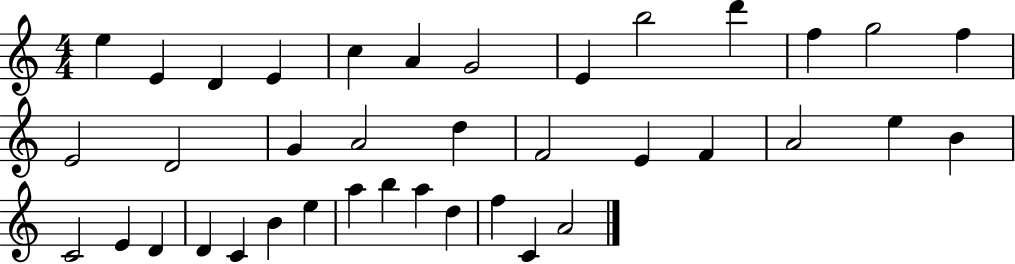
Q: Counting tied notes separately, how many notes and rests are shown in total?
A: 38